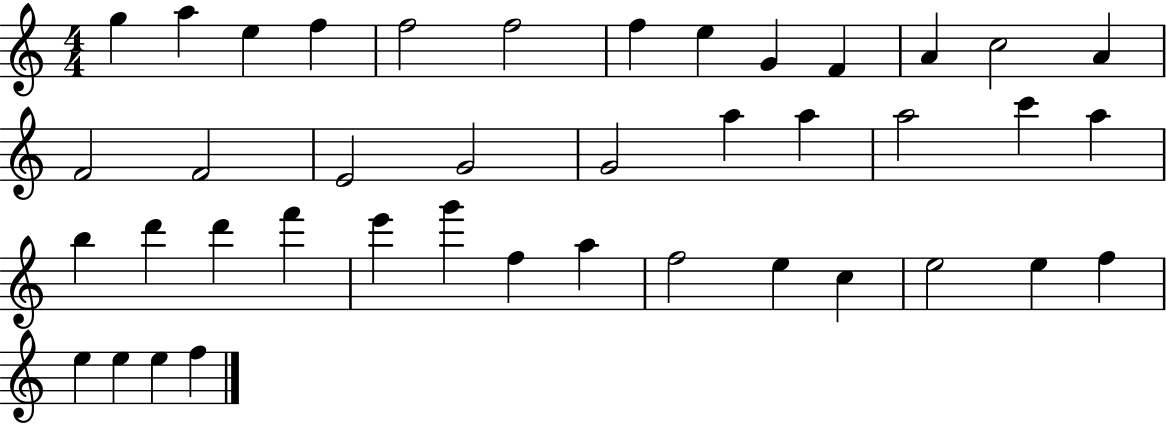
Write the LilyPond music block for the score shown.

{
  \clef treble
  \numericTimeSignature
  \time 4/4
  \key c \major
  g''4 a''4 e''4 f''4 | f''2 f''2 | f''4 e''4 g'4 f'4 | a'4 c''2 a'4 | \break f'2 f'2 | e'2 g'2 | g'2 a''4 a''4 | a''2 c'''4 a''4 | \break b''4 d'''4 d'''4 f'''4 | e'''4 g'''4 f''4 a''4 | f''2 e''4 c''4 | e''2 e''4 f''4 | \break e''4 e''4 e''4 f''4 | \bar "|."
}